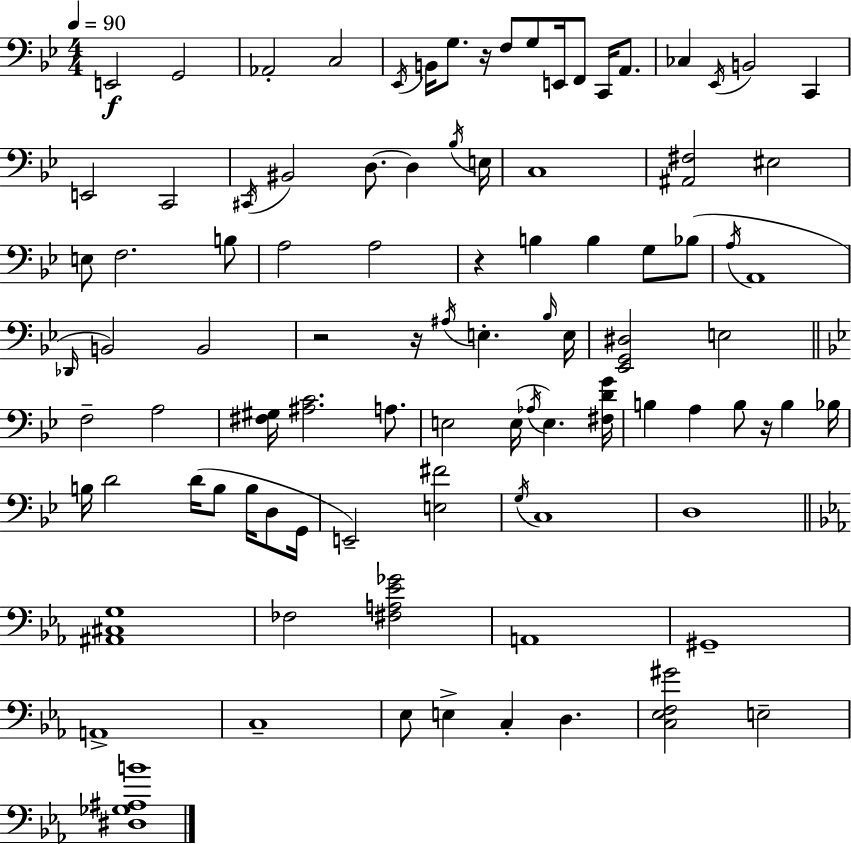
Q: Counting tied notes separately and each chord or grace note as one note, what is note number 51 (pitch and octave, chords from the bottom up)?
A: [F#3,G#3]